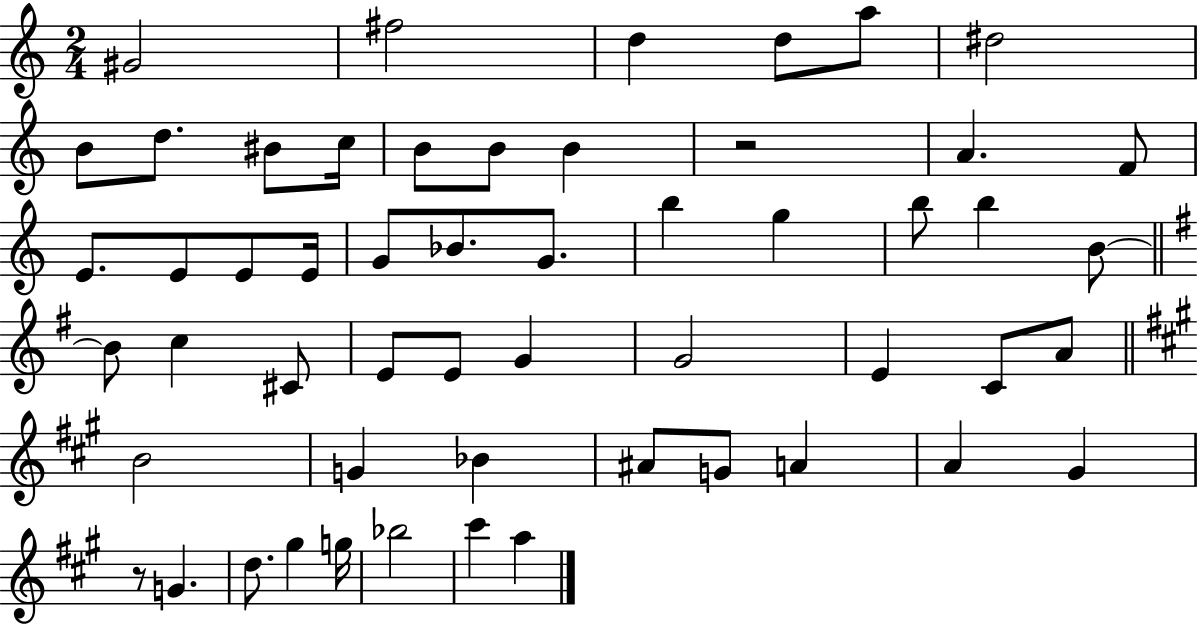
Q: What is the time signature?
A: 2/4